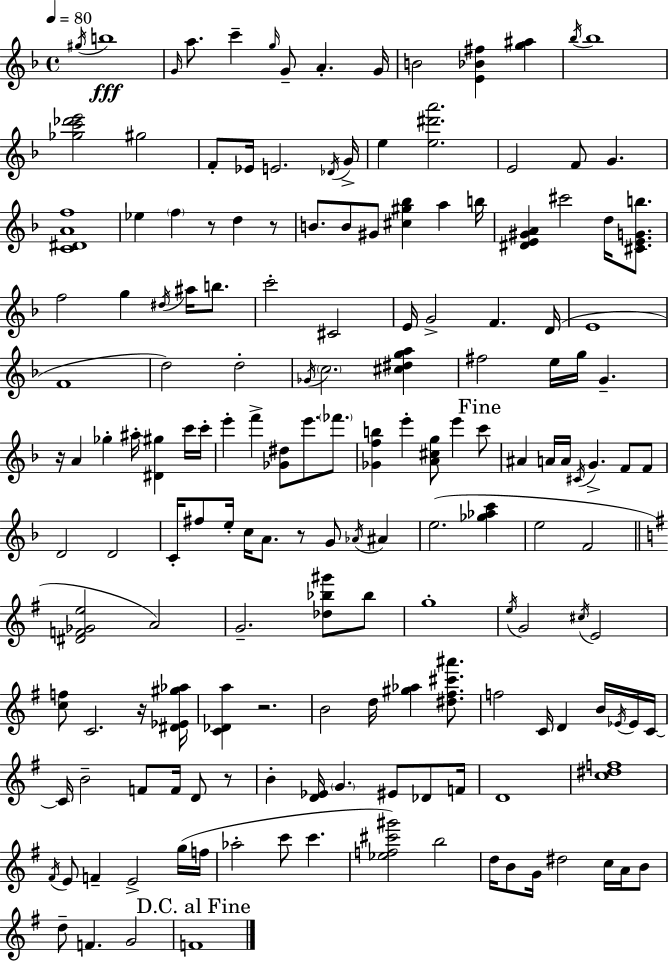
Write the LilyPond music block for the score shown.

{
  \clef treble
  \time 4/4
  \defaultTimeSignature
  \key d \minor
  \tempo 4 = 80
  \acciaccatura { gis''16 }\fff b''1 | \grace { g'16 } a''8. c'''4-- \grace { g''16 } g'8-- a'4.-. g'16 | b'2 <e' bes' fis''>4 <g'' ais''>4 | \acciaccatura { bes''16 } bes''1 | \break <ges'' c''' des''' e'''>2 gis''2 | f'8-. ees'16 e'2. \acciaccatura { des'16 } g'16-> | e''4 <e'' dis''' a'''>2. | e'2 f'8 g'4. | \break <c' dis' a' f''>1 | ees''4 \parenthesize f''4 r8 d''4 r8 | b'8. b'8 gis'8 <cis'' gis'' bes''>4 a''4 b''16 | <dis' e' gis' a'>4 cis'''2 d''16 <cis' e' g' b''>8. | \break f''2 g''4 \acciaccatura { dis''16 } ais''16 b''8. | c'''2-. cis'2 | e'16 g'2-> f'4. d'16( | e'1 | \break f'1 | d''2) d''2-. | \acciaccatura { ges'16 } \parenthesize c''2. <cis'' dis'' g'' a''>4 | fis''2 e''16 g''16 g'4.-- | \break r16 a'4 ges''4-. ais''16-. <dis' gis''>4 c'''16 c'''16-. | e'''4-. f'''4-> <ges' dis''>8 e'''8. \parenthesize fes'''8. | <ges' f'' b''>4 e'''4-. <a' cis'' g''>8 e'''4 c'''8 | \once \override Score.RehearsalMark.break-visibility = #begin-of-line-invisible \once \override Score.RehearsalMark.self-alignment-X = #RIGHT \mark "Fine" ais'4 a'16 a'16 \acciaccatura { cis'16 } g'4.-> f'8 f'8 | \break d'2 d'2 | c'16-. fis''8 e''16-. c''16 a'8. r8 g'8 \acciaccatura { aes'16 } ais'4 | e''2.( <ges'' aes'' c'''>4 | e''2 f'2 | \break \bar "||" \break \key e \minor <dis' f' ges' e''>2 a'2) | g'2.-- <des'' bes'' gis'''>8 bes''8 | g''1-. | \acciaccatura { e''16 } g'2 \acciaccatura { cis''16 } e'2 | \break <c'' f''>8 c'2. r16 <dis' ees' gis'' aes''>16 | <c' des' a''>4 r2. | b'2 d''16 <gis'' aes''>4 <dis'' fis'' cis''' ais'''>8. | f''2 c'16 d'4 b'16 \acciaccatura { ees'16 } ees'16 c'16~ | \break c'16 b'2-- f'8 f'16 d'8 r8 | b'4-. <d' ees'>16 \parenthesize g'4. eis'8 des'8 f'16 | d'1 | <c'' dis'' f''>1 | \break \acciaccatura { fis'16 } e'8 f'4-- e'2-> g''16( f''16 | aes''2-. c'''8 c'''4. | <ees'' f'' cis''' gis'''>2) b''2 | d''16 b'8 g'16 dis''2 c''16 a'16 b'8 | \break d''8-- f'4. g'2 | f'1 | \once \override Score.RehearsalMark.break-visibility = #begin-of-line-invisible \once \override Score.RehearsalMark.self-alignment-X = #RIGHT \mark "D.C. al Fine" \bar "|."
}